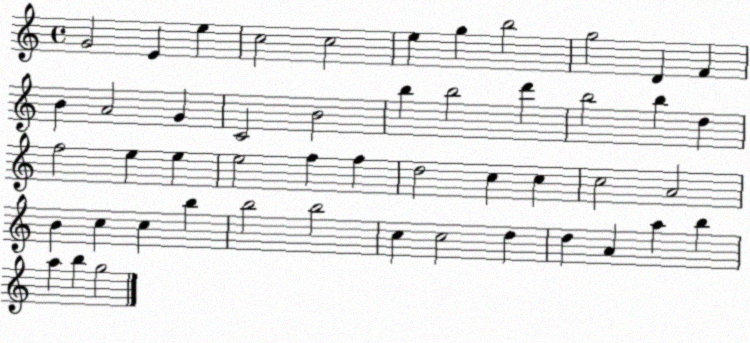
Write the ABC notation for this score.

X:1
T:
M:C
L:1/8
K:C
G4 E2 e2 | c4 c4 | e2 g2 b4 | g4 D2 F2 |
B2 A4 G2 | C4 B4 | b2 b4 d'2 | b4 b2 d2 |
f4 e2 e2 | e4 f2 f2 | d4 c2 c2 | c4 A4 |
B2 c2 c2 b2 | b4 b4 | c2 c4 d2 | d2 A2 a2 b2 |
a2 b2 g4 |]